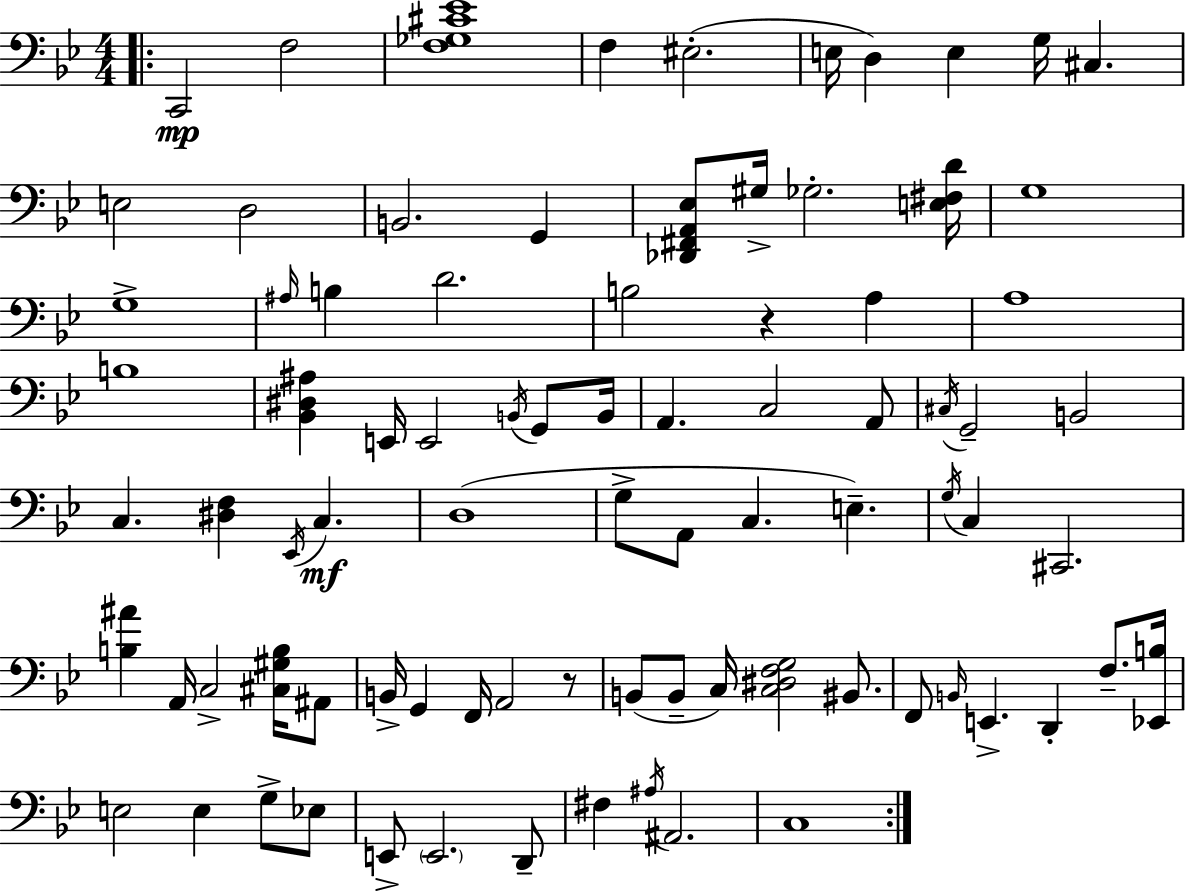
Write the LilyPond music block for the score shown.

{
  \clef bass
  \numericTimeSignature
  \time 4/4
  \key g \minor
  \repeat volta 2 { \bar ".|:" c,2\mp f2 | <f ges cis' ees'>1 | f4 eis2.-.( | e16 d4) e4 g16 cis4. | \break e2 d2 | b,2. g,4 | <des, fis, a, ees>8 gis16-> ges2.-. <e fis d'>16 | g1 | \break g1-> | \grace { ais16 } b4 d'2. | b2 r4 a4 | a1 | \break b1 | <bes, dis ais>4 e,16 e,2 \acciaccatura { b,16 } g,8 b,16 | a,4. c2 a,8 | \acciaccatura { cis16 } g,2-- b,2 | \break c4. <dis f>4 \acciaccatura { ees,16 }\mf c4. | d1( | g8-> a,8 c4. e4.--) | \acciaccatura { g16 } c4 cis,2. | \break <b ais'>4 a,16 c2-> <cis gis b>16 ais,8 | b,16-> g,4 f,16 a,2 r8 | b,8( b,8-- c16) <c dis f g>2 bis,8. | f,8 \grace { b,16 } e,4.-> d,4-. f8.-- <ees, b>16 | \break e2 e4 g8-> ees8 | e,8-> \parenthesize e,2. d,8-- | fis4 \acciaccatura { ais16 } ais,2. | c1 | \break }
}